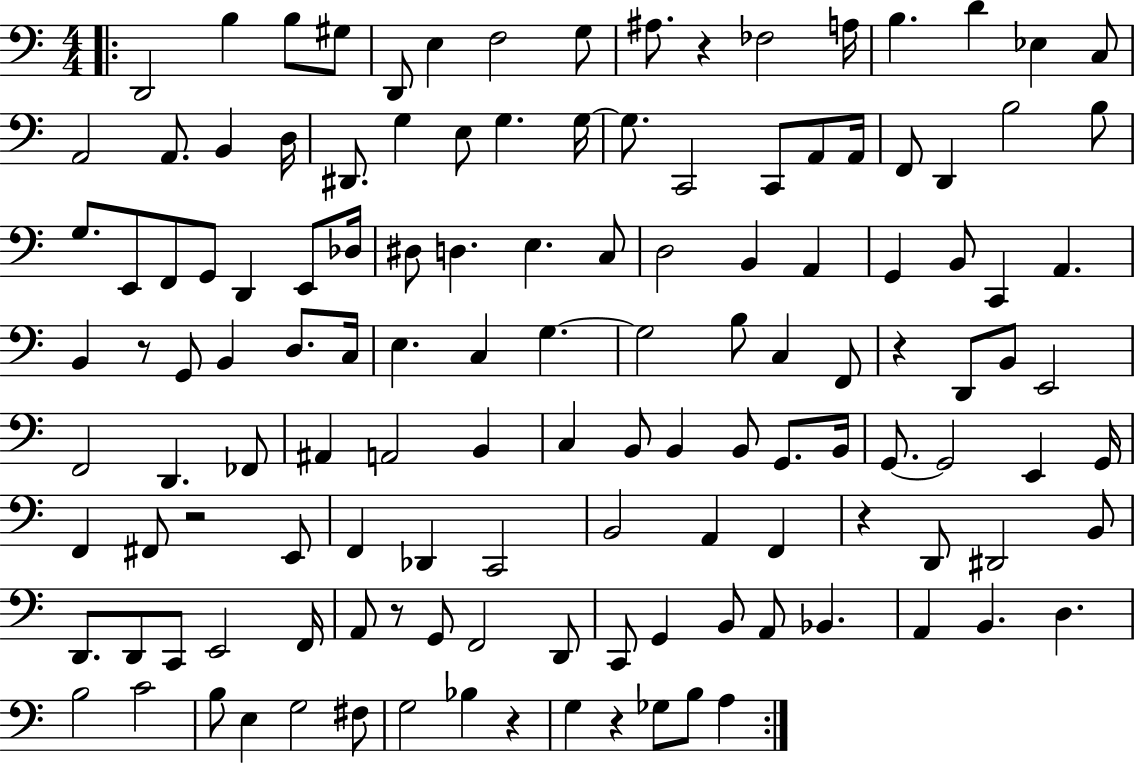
D2/h B3/q B3/e G#3/e D2/e E3/q F3/h G3/e A#3/e. R/q Fb3/h A3/s B3/q. D4/q Eb3/q C3/e A2/h A2/e. B2/q D3/s D#2/e. G3/q E3/e G3/q. G3/s G3/e. C2/h C2/e A2/e A2/s F2/e D2/q B3/h B3/e G3/e. E2/e F2/e G2/e D2/q E2/e Db3/s D#3/e D3/q. E3/q. C3/e D3/h B2/q A2/q G2/q B2/e C2/q A2/q. B2/q R/e G2/e B2/q D3/e. C3/s E3/q. C3/q G3/q. G3/h B3/e C3/q F2/e R/q D2/e B2/e E2/h F2/h D2/q. Fb2/e A#2/q A2/h B2/q C3/q B2/e B2/q B2/e G2/e. B2/s G2/e. G2/h E2/q G2/s F2/q F#2/e R/h E2/e F2/q Db2/q C2/h B2/h A2/q F2/q R/q D2/e D#2/h B2/e D2/e. D2/e C2/e E2/h F2/s A2/e R/e G2/e F2/h D2/e C2/e G2/q B2/e A2/e Bb2/q. A2/q B2/q. D3/q. B3/h C4/h B3/e E3/q G3/h F#3/e G3/h Bb3/q R/q G3/q R/q Gb3/e B3/e A3/q